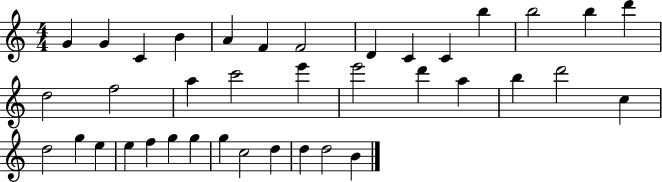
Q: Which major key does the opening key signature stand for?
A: C major